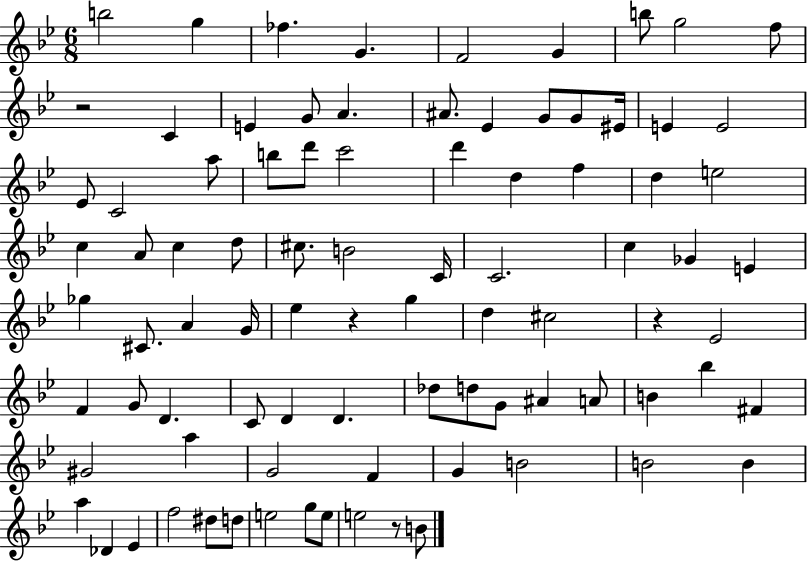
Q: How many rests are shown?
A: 4